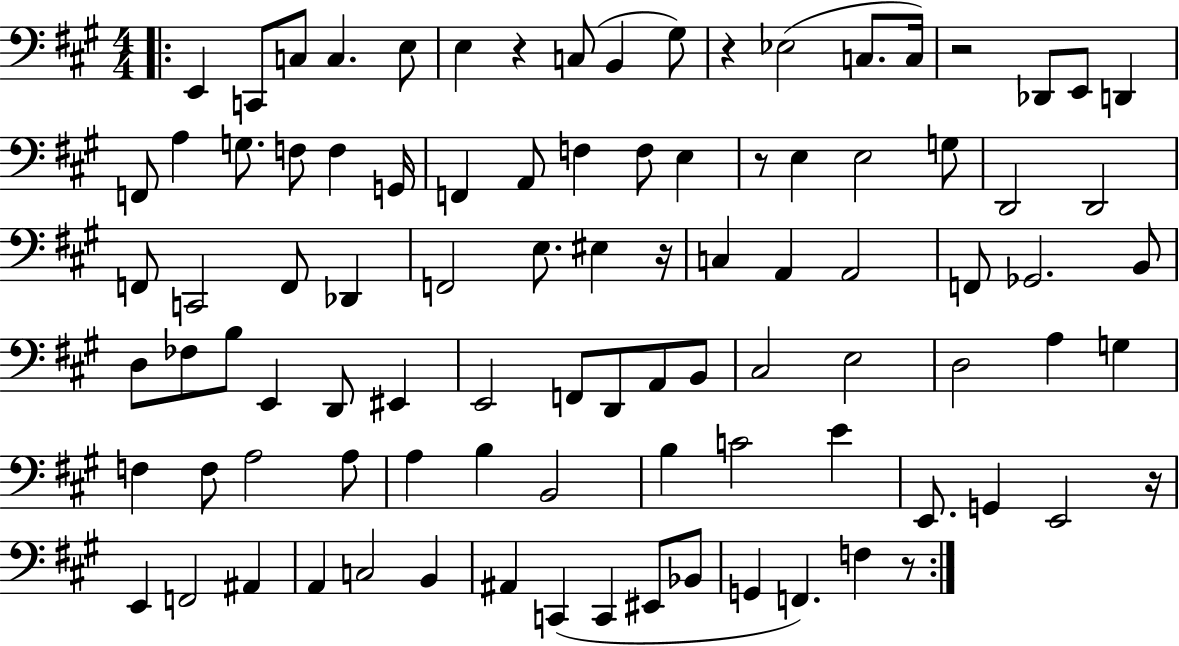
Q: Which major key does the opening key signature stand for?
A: A major